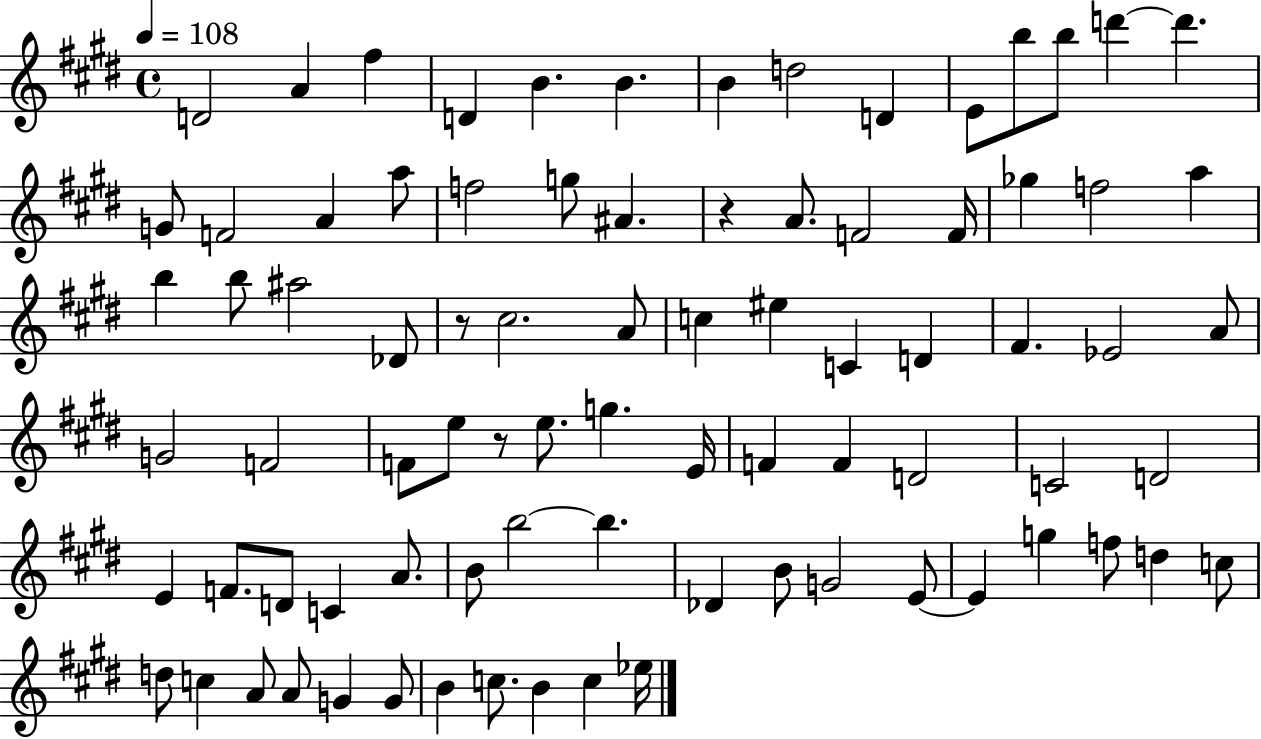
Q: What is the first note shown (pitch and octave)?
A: D4